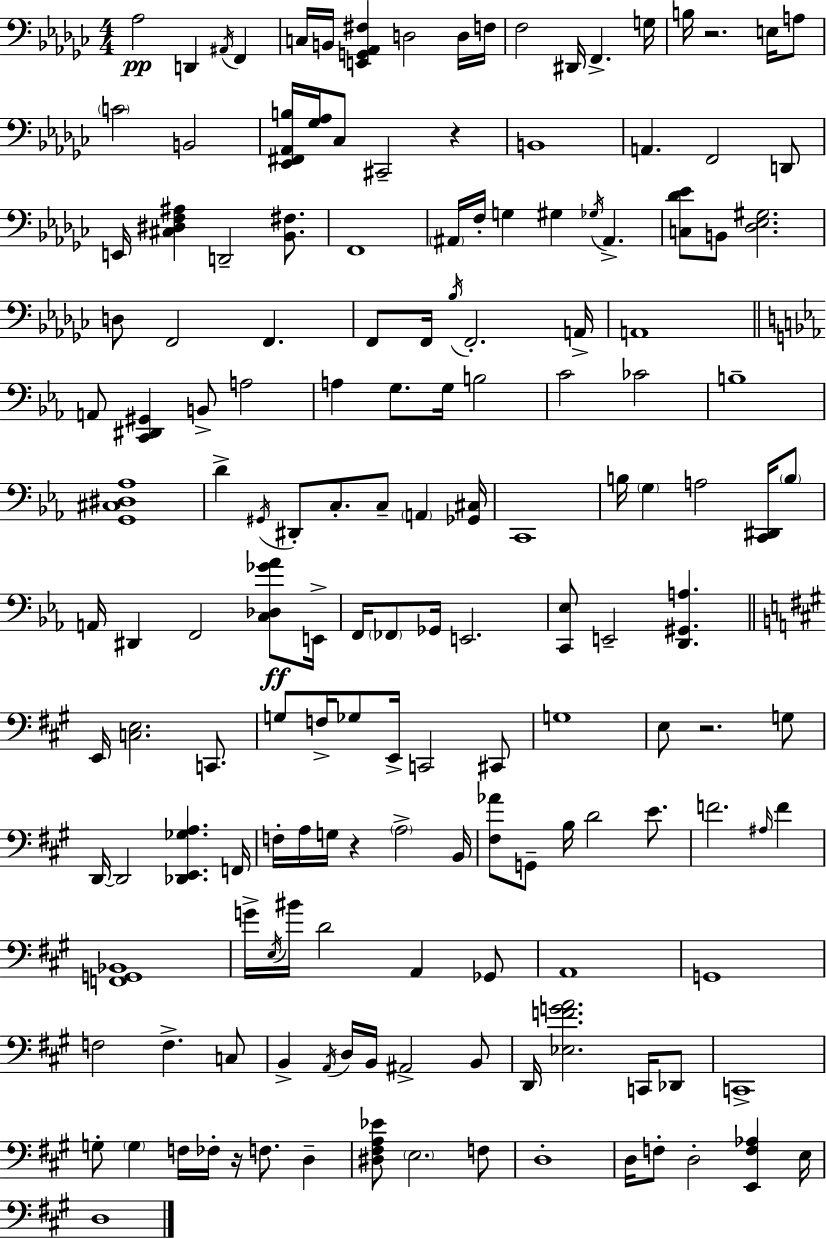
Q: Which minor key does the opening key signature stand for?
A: Eb minor